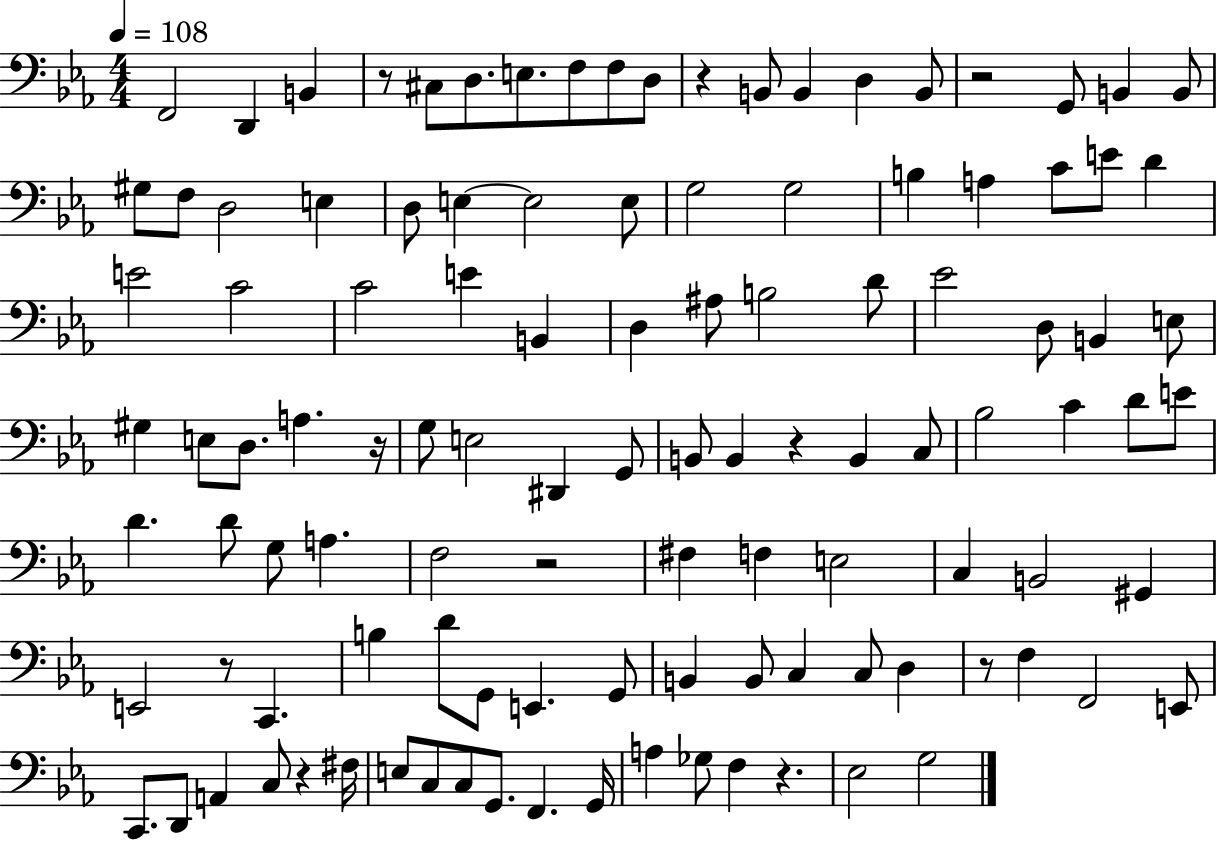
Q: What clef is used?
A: bass